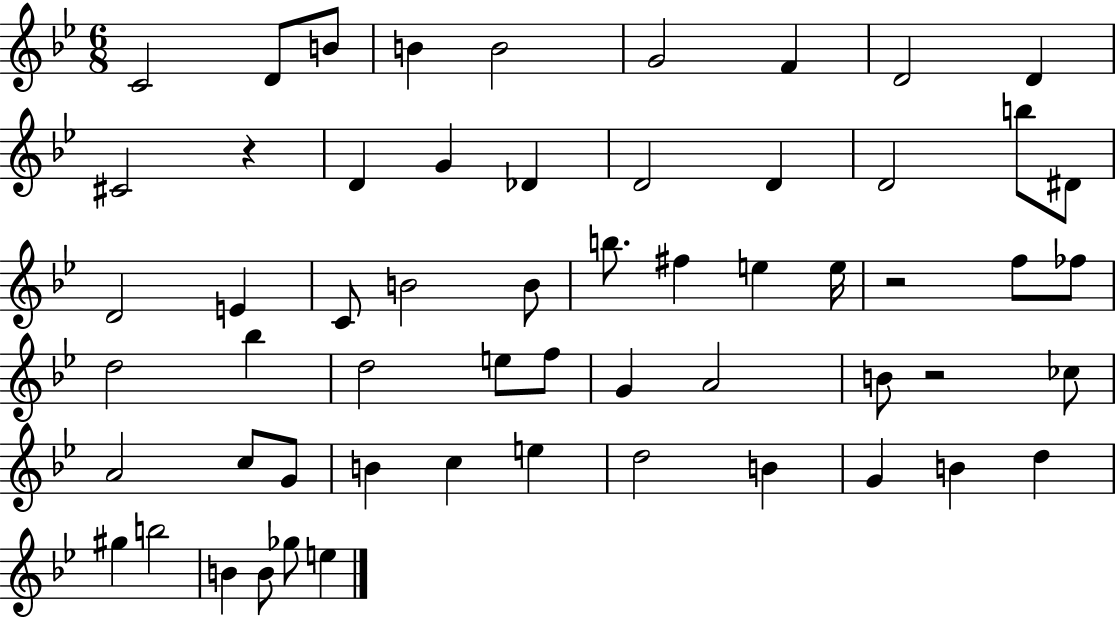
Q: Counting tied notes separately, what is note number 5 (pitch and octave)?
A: B4